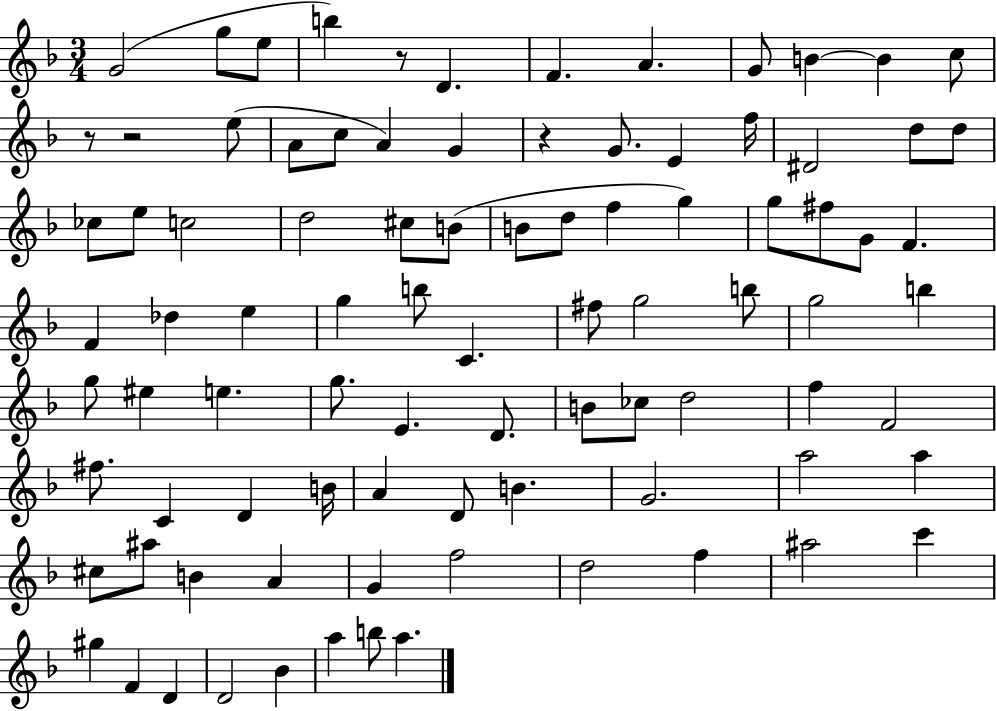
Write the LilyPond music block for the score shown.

{
  \clef treble
  \numericTimeSignature
  \time 3/4
  \key f \major
  g'2( g''8 e''8 | b''4) r8 d'4. | f'4. a'4. | g'8 b'4~ b'4 c''8 | \break r8 r2 e''8( | a'8 c''8 a'4) g'4 | r4 g'8. e'4 f''16 | dis'2 d''8 d''8 | \break ces''8 e''8 c''2 | d''2 cis''8 b'8( | b'8 d''8 f''4 g''4) | g''8 fis''8 g'8 f'4. | \break f'4 des''4 e''4 | g''4 b''8 c'4. | fis''8 g''2 b''8 | g''2 b''4 | \break g''8 eis''4 e''4. | g''8. e'4. d'8. | b'8 ces''8 d''2 | f''4 f'2 | \break fis''8. c'4 d'4 b'16 | a'4 d'8 b'4. | g'2. | a''2 a''4 | \break cis''8 ais''8 b'4 a'4 | g'4 f''2 | d''2 f''4 | ais''2 c'''4 | \break gis''4 f'4 d'4 | d'2 bes'4 | a''4 b''8 a''4. | \bar "|."
}